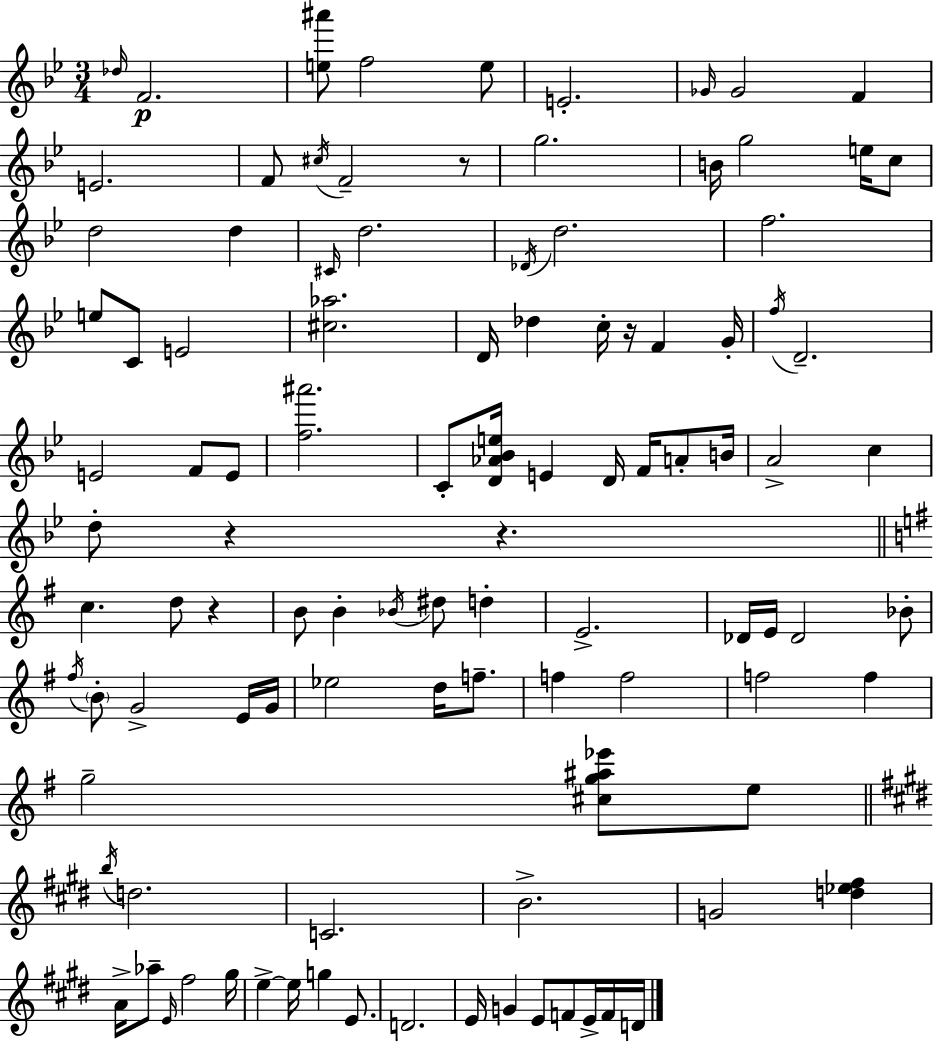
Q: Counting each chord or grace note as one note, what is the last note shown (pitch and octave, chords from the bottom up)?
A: D4